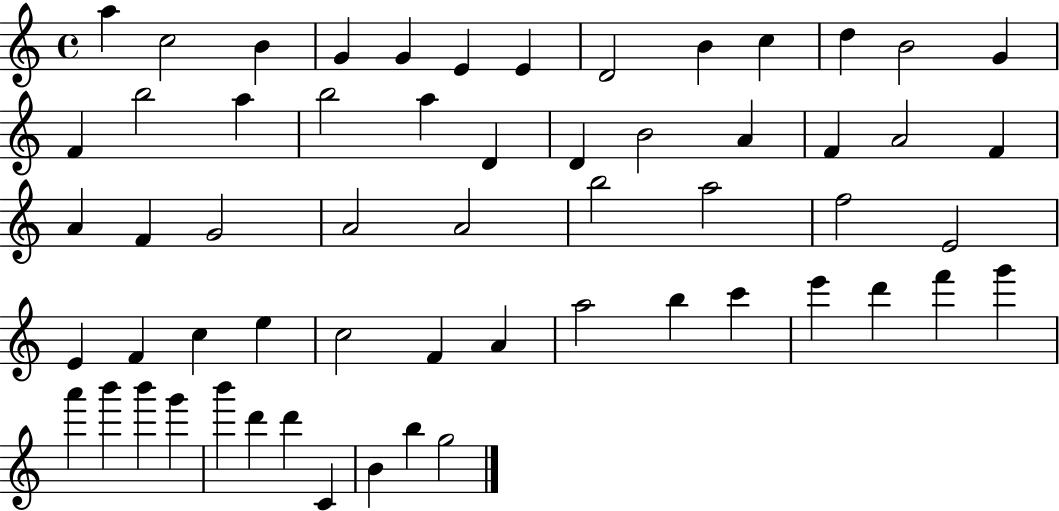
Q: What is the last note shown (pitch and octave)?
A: G5